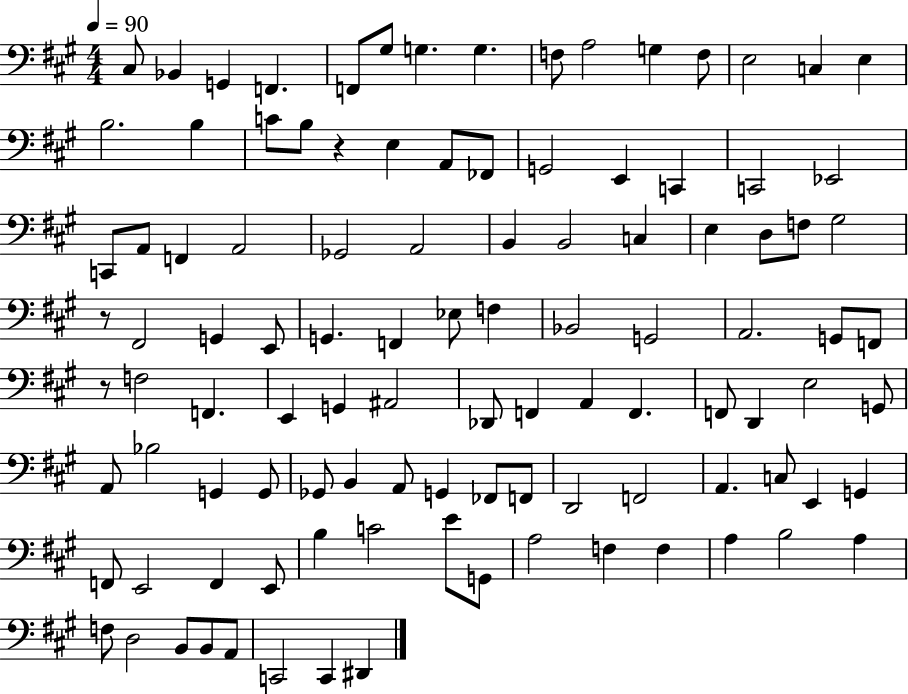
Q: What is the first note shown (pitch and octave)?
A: C#3